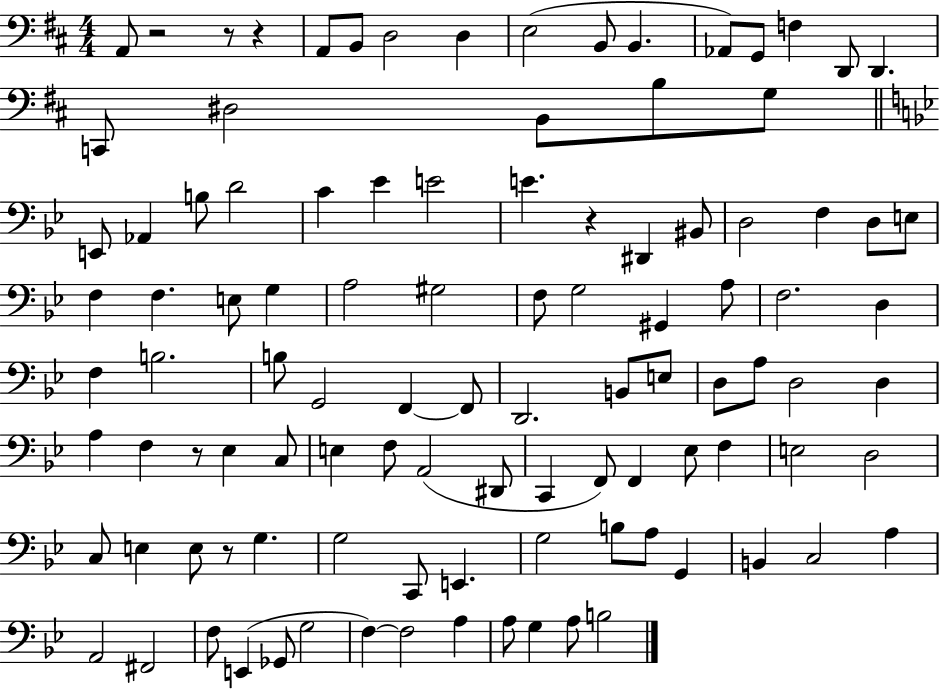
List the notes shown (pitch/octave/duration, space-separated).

A2/e R/h R/e R/q A2/e B2/e D3/h D3/q E3/h B2/e B2/q. Ab2/e G2/e F3/q D2/e D2/q. C2/e D#3/h B2/e B3/e G3/e E2/e Ab2/q B3/e D4/h C4/q Eb4/q E4/h E4/q. R/q D#2/q B#2/e D3/h F3/q D3/e E3/e F3/q F3/q. E3/e G3/q A3/h G#3/h F3/e G3/h G#2/q A3/e F3/h. D3/q F3/q B3/h. B3/e G2/h F2/q F2/e D2/h. B2/e E3/e D3/e A3/e D3/h D3/q A3/q F3/q R/e Eb3/q C3/e E3/q F3/e A2/h D#2/e C2/q F2/e F2/q Eb3/e F3/q E3/h D3/h C3/e E3/q E3/e R/e G3/q. G3/h C2/e E2/q. G3/h B3/e A3/e G2/q B2/q C3/h A3/q A2/h F#2/h F3/e E2/q Gb2/e G3/h F3/q F3/h A3/q A3/e G3/q A3/e B3/h